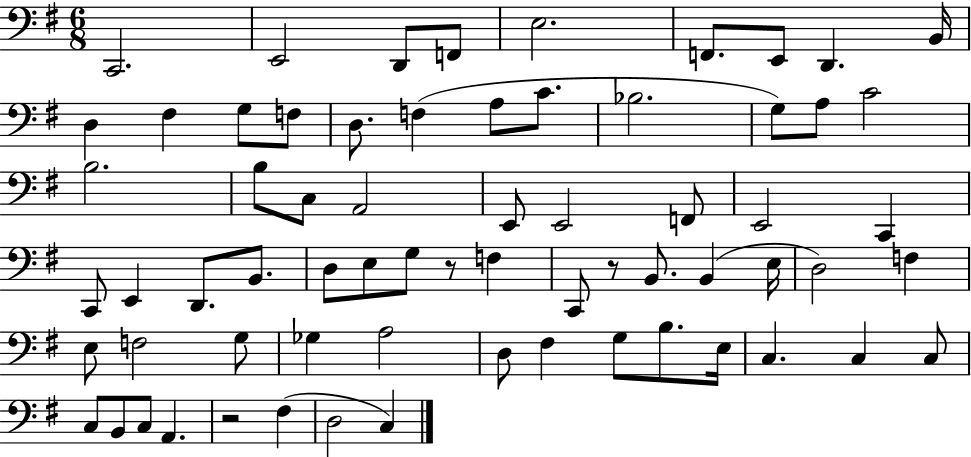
{
  \clef bass
  \numericTimeSignature
  \time 6/8
  \key g \major
  c,2. | e,2 d,8 f,8 | e2. | f,8. e,8 d,4. b,16 | \break d4 fis4 g8 f8 | d8. f4( a8 c'8. | bes2. | g8) a8 c'2 | \break b2. | b8 c8 a,2 | e,8 e,2 f,8 | e,2 c,4 | \break c,8 e,4 d,8. b,8. | d8 e8 g8 r8 f4 | c,8 r8 b,8. b,4( e16 | d2) f4 | \break e8 f2 g8 | ges4 a2 | d8 fis4 g8 b8. e16 | c4. c4 c8 | \break c8 b,8 c8 a,4. | r2 fis4( | d2 c4) | \bar "|."
}